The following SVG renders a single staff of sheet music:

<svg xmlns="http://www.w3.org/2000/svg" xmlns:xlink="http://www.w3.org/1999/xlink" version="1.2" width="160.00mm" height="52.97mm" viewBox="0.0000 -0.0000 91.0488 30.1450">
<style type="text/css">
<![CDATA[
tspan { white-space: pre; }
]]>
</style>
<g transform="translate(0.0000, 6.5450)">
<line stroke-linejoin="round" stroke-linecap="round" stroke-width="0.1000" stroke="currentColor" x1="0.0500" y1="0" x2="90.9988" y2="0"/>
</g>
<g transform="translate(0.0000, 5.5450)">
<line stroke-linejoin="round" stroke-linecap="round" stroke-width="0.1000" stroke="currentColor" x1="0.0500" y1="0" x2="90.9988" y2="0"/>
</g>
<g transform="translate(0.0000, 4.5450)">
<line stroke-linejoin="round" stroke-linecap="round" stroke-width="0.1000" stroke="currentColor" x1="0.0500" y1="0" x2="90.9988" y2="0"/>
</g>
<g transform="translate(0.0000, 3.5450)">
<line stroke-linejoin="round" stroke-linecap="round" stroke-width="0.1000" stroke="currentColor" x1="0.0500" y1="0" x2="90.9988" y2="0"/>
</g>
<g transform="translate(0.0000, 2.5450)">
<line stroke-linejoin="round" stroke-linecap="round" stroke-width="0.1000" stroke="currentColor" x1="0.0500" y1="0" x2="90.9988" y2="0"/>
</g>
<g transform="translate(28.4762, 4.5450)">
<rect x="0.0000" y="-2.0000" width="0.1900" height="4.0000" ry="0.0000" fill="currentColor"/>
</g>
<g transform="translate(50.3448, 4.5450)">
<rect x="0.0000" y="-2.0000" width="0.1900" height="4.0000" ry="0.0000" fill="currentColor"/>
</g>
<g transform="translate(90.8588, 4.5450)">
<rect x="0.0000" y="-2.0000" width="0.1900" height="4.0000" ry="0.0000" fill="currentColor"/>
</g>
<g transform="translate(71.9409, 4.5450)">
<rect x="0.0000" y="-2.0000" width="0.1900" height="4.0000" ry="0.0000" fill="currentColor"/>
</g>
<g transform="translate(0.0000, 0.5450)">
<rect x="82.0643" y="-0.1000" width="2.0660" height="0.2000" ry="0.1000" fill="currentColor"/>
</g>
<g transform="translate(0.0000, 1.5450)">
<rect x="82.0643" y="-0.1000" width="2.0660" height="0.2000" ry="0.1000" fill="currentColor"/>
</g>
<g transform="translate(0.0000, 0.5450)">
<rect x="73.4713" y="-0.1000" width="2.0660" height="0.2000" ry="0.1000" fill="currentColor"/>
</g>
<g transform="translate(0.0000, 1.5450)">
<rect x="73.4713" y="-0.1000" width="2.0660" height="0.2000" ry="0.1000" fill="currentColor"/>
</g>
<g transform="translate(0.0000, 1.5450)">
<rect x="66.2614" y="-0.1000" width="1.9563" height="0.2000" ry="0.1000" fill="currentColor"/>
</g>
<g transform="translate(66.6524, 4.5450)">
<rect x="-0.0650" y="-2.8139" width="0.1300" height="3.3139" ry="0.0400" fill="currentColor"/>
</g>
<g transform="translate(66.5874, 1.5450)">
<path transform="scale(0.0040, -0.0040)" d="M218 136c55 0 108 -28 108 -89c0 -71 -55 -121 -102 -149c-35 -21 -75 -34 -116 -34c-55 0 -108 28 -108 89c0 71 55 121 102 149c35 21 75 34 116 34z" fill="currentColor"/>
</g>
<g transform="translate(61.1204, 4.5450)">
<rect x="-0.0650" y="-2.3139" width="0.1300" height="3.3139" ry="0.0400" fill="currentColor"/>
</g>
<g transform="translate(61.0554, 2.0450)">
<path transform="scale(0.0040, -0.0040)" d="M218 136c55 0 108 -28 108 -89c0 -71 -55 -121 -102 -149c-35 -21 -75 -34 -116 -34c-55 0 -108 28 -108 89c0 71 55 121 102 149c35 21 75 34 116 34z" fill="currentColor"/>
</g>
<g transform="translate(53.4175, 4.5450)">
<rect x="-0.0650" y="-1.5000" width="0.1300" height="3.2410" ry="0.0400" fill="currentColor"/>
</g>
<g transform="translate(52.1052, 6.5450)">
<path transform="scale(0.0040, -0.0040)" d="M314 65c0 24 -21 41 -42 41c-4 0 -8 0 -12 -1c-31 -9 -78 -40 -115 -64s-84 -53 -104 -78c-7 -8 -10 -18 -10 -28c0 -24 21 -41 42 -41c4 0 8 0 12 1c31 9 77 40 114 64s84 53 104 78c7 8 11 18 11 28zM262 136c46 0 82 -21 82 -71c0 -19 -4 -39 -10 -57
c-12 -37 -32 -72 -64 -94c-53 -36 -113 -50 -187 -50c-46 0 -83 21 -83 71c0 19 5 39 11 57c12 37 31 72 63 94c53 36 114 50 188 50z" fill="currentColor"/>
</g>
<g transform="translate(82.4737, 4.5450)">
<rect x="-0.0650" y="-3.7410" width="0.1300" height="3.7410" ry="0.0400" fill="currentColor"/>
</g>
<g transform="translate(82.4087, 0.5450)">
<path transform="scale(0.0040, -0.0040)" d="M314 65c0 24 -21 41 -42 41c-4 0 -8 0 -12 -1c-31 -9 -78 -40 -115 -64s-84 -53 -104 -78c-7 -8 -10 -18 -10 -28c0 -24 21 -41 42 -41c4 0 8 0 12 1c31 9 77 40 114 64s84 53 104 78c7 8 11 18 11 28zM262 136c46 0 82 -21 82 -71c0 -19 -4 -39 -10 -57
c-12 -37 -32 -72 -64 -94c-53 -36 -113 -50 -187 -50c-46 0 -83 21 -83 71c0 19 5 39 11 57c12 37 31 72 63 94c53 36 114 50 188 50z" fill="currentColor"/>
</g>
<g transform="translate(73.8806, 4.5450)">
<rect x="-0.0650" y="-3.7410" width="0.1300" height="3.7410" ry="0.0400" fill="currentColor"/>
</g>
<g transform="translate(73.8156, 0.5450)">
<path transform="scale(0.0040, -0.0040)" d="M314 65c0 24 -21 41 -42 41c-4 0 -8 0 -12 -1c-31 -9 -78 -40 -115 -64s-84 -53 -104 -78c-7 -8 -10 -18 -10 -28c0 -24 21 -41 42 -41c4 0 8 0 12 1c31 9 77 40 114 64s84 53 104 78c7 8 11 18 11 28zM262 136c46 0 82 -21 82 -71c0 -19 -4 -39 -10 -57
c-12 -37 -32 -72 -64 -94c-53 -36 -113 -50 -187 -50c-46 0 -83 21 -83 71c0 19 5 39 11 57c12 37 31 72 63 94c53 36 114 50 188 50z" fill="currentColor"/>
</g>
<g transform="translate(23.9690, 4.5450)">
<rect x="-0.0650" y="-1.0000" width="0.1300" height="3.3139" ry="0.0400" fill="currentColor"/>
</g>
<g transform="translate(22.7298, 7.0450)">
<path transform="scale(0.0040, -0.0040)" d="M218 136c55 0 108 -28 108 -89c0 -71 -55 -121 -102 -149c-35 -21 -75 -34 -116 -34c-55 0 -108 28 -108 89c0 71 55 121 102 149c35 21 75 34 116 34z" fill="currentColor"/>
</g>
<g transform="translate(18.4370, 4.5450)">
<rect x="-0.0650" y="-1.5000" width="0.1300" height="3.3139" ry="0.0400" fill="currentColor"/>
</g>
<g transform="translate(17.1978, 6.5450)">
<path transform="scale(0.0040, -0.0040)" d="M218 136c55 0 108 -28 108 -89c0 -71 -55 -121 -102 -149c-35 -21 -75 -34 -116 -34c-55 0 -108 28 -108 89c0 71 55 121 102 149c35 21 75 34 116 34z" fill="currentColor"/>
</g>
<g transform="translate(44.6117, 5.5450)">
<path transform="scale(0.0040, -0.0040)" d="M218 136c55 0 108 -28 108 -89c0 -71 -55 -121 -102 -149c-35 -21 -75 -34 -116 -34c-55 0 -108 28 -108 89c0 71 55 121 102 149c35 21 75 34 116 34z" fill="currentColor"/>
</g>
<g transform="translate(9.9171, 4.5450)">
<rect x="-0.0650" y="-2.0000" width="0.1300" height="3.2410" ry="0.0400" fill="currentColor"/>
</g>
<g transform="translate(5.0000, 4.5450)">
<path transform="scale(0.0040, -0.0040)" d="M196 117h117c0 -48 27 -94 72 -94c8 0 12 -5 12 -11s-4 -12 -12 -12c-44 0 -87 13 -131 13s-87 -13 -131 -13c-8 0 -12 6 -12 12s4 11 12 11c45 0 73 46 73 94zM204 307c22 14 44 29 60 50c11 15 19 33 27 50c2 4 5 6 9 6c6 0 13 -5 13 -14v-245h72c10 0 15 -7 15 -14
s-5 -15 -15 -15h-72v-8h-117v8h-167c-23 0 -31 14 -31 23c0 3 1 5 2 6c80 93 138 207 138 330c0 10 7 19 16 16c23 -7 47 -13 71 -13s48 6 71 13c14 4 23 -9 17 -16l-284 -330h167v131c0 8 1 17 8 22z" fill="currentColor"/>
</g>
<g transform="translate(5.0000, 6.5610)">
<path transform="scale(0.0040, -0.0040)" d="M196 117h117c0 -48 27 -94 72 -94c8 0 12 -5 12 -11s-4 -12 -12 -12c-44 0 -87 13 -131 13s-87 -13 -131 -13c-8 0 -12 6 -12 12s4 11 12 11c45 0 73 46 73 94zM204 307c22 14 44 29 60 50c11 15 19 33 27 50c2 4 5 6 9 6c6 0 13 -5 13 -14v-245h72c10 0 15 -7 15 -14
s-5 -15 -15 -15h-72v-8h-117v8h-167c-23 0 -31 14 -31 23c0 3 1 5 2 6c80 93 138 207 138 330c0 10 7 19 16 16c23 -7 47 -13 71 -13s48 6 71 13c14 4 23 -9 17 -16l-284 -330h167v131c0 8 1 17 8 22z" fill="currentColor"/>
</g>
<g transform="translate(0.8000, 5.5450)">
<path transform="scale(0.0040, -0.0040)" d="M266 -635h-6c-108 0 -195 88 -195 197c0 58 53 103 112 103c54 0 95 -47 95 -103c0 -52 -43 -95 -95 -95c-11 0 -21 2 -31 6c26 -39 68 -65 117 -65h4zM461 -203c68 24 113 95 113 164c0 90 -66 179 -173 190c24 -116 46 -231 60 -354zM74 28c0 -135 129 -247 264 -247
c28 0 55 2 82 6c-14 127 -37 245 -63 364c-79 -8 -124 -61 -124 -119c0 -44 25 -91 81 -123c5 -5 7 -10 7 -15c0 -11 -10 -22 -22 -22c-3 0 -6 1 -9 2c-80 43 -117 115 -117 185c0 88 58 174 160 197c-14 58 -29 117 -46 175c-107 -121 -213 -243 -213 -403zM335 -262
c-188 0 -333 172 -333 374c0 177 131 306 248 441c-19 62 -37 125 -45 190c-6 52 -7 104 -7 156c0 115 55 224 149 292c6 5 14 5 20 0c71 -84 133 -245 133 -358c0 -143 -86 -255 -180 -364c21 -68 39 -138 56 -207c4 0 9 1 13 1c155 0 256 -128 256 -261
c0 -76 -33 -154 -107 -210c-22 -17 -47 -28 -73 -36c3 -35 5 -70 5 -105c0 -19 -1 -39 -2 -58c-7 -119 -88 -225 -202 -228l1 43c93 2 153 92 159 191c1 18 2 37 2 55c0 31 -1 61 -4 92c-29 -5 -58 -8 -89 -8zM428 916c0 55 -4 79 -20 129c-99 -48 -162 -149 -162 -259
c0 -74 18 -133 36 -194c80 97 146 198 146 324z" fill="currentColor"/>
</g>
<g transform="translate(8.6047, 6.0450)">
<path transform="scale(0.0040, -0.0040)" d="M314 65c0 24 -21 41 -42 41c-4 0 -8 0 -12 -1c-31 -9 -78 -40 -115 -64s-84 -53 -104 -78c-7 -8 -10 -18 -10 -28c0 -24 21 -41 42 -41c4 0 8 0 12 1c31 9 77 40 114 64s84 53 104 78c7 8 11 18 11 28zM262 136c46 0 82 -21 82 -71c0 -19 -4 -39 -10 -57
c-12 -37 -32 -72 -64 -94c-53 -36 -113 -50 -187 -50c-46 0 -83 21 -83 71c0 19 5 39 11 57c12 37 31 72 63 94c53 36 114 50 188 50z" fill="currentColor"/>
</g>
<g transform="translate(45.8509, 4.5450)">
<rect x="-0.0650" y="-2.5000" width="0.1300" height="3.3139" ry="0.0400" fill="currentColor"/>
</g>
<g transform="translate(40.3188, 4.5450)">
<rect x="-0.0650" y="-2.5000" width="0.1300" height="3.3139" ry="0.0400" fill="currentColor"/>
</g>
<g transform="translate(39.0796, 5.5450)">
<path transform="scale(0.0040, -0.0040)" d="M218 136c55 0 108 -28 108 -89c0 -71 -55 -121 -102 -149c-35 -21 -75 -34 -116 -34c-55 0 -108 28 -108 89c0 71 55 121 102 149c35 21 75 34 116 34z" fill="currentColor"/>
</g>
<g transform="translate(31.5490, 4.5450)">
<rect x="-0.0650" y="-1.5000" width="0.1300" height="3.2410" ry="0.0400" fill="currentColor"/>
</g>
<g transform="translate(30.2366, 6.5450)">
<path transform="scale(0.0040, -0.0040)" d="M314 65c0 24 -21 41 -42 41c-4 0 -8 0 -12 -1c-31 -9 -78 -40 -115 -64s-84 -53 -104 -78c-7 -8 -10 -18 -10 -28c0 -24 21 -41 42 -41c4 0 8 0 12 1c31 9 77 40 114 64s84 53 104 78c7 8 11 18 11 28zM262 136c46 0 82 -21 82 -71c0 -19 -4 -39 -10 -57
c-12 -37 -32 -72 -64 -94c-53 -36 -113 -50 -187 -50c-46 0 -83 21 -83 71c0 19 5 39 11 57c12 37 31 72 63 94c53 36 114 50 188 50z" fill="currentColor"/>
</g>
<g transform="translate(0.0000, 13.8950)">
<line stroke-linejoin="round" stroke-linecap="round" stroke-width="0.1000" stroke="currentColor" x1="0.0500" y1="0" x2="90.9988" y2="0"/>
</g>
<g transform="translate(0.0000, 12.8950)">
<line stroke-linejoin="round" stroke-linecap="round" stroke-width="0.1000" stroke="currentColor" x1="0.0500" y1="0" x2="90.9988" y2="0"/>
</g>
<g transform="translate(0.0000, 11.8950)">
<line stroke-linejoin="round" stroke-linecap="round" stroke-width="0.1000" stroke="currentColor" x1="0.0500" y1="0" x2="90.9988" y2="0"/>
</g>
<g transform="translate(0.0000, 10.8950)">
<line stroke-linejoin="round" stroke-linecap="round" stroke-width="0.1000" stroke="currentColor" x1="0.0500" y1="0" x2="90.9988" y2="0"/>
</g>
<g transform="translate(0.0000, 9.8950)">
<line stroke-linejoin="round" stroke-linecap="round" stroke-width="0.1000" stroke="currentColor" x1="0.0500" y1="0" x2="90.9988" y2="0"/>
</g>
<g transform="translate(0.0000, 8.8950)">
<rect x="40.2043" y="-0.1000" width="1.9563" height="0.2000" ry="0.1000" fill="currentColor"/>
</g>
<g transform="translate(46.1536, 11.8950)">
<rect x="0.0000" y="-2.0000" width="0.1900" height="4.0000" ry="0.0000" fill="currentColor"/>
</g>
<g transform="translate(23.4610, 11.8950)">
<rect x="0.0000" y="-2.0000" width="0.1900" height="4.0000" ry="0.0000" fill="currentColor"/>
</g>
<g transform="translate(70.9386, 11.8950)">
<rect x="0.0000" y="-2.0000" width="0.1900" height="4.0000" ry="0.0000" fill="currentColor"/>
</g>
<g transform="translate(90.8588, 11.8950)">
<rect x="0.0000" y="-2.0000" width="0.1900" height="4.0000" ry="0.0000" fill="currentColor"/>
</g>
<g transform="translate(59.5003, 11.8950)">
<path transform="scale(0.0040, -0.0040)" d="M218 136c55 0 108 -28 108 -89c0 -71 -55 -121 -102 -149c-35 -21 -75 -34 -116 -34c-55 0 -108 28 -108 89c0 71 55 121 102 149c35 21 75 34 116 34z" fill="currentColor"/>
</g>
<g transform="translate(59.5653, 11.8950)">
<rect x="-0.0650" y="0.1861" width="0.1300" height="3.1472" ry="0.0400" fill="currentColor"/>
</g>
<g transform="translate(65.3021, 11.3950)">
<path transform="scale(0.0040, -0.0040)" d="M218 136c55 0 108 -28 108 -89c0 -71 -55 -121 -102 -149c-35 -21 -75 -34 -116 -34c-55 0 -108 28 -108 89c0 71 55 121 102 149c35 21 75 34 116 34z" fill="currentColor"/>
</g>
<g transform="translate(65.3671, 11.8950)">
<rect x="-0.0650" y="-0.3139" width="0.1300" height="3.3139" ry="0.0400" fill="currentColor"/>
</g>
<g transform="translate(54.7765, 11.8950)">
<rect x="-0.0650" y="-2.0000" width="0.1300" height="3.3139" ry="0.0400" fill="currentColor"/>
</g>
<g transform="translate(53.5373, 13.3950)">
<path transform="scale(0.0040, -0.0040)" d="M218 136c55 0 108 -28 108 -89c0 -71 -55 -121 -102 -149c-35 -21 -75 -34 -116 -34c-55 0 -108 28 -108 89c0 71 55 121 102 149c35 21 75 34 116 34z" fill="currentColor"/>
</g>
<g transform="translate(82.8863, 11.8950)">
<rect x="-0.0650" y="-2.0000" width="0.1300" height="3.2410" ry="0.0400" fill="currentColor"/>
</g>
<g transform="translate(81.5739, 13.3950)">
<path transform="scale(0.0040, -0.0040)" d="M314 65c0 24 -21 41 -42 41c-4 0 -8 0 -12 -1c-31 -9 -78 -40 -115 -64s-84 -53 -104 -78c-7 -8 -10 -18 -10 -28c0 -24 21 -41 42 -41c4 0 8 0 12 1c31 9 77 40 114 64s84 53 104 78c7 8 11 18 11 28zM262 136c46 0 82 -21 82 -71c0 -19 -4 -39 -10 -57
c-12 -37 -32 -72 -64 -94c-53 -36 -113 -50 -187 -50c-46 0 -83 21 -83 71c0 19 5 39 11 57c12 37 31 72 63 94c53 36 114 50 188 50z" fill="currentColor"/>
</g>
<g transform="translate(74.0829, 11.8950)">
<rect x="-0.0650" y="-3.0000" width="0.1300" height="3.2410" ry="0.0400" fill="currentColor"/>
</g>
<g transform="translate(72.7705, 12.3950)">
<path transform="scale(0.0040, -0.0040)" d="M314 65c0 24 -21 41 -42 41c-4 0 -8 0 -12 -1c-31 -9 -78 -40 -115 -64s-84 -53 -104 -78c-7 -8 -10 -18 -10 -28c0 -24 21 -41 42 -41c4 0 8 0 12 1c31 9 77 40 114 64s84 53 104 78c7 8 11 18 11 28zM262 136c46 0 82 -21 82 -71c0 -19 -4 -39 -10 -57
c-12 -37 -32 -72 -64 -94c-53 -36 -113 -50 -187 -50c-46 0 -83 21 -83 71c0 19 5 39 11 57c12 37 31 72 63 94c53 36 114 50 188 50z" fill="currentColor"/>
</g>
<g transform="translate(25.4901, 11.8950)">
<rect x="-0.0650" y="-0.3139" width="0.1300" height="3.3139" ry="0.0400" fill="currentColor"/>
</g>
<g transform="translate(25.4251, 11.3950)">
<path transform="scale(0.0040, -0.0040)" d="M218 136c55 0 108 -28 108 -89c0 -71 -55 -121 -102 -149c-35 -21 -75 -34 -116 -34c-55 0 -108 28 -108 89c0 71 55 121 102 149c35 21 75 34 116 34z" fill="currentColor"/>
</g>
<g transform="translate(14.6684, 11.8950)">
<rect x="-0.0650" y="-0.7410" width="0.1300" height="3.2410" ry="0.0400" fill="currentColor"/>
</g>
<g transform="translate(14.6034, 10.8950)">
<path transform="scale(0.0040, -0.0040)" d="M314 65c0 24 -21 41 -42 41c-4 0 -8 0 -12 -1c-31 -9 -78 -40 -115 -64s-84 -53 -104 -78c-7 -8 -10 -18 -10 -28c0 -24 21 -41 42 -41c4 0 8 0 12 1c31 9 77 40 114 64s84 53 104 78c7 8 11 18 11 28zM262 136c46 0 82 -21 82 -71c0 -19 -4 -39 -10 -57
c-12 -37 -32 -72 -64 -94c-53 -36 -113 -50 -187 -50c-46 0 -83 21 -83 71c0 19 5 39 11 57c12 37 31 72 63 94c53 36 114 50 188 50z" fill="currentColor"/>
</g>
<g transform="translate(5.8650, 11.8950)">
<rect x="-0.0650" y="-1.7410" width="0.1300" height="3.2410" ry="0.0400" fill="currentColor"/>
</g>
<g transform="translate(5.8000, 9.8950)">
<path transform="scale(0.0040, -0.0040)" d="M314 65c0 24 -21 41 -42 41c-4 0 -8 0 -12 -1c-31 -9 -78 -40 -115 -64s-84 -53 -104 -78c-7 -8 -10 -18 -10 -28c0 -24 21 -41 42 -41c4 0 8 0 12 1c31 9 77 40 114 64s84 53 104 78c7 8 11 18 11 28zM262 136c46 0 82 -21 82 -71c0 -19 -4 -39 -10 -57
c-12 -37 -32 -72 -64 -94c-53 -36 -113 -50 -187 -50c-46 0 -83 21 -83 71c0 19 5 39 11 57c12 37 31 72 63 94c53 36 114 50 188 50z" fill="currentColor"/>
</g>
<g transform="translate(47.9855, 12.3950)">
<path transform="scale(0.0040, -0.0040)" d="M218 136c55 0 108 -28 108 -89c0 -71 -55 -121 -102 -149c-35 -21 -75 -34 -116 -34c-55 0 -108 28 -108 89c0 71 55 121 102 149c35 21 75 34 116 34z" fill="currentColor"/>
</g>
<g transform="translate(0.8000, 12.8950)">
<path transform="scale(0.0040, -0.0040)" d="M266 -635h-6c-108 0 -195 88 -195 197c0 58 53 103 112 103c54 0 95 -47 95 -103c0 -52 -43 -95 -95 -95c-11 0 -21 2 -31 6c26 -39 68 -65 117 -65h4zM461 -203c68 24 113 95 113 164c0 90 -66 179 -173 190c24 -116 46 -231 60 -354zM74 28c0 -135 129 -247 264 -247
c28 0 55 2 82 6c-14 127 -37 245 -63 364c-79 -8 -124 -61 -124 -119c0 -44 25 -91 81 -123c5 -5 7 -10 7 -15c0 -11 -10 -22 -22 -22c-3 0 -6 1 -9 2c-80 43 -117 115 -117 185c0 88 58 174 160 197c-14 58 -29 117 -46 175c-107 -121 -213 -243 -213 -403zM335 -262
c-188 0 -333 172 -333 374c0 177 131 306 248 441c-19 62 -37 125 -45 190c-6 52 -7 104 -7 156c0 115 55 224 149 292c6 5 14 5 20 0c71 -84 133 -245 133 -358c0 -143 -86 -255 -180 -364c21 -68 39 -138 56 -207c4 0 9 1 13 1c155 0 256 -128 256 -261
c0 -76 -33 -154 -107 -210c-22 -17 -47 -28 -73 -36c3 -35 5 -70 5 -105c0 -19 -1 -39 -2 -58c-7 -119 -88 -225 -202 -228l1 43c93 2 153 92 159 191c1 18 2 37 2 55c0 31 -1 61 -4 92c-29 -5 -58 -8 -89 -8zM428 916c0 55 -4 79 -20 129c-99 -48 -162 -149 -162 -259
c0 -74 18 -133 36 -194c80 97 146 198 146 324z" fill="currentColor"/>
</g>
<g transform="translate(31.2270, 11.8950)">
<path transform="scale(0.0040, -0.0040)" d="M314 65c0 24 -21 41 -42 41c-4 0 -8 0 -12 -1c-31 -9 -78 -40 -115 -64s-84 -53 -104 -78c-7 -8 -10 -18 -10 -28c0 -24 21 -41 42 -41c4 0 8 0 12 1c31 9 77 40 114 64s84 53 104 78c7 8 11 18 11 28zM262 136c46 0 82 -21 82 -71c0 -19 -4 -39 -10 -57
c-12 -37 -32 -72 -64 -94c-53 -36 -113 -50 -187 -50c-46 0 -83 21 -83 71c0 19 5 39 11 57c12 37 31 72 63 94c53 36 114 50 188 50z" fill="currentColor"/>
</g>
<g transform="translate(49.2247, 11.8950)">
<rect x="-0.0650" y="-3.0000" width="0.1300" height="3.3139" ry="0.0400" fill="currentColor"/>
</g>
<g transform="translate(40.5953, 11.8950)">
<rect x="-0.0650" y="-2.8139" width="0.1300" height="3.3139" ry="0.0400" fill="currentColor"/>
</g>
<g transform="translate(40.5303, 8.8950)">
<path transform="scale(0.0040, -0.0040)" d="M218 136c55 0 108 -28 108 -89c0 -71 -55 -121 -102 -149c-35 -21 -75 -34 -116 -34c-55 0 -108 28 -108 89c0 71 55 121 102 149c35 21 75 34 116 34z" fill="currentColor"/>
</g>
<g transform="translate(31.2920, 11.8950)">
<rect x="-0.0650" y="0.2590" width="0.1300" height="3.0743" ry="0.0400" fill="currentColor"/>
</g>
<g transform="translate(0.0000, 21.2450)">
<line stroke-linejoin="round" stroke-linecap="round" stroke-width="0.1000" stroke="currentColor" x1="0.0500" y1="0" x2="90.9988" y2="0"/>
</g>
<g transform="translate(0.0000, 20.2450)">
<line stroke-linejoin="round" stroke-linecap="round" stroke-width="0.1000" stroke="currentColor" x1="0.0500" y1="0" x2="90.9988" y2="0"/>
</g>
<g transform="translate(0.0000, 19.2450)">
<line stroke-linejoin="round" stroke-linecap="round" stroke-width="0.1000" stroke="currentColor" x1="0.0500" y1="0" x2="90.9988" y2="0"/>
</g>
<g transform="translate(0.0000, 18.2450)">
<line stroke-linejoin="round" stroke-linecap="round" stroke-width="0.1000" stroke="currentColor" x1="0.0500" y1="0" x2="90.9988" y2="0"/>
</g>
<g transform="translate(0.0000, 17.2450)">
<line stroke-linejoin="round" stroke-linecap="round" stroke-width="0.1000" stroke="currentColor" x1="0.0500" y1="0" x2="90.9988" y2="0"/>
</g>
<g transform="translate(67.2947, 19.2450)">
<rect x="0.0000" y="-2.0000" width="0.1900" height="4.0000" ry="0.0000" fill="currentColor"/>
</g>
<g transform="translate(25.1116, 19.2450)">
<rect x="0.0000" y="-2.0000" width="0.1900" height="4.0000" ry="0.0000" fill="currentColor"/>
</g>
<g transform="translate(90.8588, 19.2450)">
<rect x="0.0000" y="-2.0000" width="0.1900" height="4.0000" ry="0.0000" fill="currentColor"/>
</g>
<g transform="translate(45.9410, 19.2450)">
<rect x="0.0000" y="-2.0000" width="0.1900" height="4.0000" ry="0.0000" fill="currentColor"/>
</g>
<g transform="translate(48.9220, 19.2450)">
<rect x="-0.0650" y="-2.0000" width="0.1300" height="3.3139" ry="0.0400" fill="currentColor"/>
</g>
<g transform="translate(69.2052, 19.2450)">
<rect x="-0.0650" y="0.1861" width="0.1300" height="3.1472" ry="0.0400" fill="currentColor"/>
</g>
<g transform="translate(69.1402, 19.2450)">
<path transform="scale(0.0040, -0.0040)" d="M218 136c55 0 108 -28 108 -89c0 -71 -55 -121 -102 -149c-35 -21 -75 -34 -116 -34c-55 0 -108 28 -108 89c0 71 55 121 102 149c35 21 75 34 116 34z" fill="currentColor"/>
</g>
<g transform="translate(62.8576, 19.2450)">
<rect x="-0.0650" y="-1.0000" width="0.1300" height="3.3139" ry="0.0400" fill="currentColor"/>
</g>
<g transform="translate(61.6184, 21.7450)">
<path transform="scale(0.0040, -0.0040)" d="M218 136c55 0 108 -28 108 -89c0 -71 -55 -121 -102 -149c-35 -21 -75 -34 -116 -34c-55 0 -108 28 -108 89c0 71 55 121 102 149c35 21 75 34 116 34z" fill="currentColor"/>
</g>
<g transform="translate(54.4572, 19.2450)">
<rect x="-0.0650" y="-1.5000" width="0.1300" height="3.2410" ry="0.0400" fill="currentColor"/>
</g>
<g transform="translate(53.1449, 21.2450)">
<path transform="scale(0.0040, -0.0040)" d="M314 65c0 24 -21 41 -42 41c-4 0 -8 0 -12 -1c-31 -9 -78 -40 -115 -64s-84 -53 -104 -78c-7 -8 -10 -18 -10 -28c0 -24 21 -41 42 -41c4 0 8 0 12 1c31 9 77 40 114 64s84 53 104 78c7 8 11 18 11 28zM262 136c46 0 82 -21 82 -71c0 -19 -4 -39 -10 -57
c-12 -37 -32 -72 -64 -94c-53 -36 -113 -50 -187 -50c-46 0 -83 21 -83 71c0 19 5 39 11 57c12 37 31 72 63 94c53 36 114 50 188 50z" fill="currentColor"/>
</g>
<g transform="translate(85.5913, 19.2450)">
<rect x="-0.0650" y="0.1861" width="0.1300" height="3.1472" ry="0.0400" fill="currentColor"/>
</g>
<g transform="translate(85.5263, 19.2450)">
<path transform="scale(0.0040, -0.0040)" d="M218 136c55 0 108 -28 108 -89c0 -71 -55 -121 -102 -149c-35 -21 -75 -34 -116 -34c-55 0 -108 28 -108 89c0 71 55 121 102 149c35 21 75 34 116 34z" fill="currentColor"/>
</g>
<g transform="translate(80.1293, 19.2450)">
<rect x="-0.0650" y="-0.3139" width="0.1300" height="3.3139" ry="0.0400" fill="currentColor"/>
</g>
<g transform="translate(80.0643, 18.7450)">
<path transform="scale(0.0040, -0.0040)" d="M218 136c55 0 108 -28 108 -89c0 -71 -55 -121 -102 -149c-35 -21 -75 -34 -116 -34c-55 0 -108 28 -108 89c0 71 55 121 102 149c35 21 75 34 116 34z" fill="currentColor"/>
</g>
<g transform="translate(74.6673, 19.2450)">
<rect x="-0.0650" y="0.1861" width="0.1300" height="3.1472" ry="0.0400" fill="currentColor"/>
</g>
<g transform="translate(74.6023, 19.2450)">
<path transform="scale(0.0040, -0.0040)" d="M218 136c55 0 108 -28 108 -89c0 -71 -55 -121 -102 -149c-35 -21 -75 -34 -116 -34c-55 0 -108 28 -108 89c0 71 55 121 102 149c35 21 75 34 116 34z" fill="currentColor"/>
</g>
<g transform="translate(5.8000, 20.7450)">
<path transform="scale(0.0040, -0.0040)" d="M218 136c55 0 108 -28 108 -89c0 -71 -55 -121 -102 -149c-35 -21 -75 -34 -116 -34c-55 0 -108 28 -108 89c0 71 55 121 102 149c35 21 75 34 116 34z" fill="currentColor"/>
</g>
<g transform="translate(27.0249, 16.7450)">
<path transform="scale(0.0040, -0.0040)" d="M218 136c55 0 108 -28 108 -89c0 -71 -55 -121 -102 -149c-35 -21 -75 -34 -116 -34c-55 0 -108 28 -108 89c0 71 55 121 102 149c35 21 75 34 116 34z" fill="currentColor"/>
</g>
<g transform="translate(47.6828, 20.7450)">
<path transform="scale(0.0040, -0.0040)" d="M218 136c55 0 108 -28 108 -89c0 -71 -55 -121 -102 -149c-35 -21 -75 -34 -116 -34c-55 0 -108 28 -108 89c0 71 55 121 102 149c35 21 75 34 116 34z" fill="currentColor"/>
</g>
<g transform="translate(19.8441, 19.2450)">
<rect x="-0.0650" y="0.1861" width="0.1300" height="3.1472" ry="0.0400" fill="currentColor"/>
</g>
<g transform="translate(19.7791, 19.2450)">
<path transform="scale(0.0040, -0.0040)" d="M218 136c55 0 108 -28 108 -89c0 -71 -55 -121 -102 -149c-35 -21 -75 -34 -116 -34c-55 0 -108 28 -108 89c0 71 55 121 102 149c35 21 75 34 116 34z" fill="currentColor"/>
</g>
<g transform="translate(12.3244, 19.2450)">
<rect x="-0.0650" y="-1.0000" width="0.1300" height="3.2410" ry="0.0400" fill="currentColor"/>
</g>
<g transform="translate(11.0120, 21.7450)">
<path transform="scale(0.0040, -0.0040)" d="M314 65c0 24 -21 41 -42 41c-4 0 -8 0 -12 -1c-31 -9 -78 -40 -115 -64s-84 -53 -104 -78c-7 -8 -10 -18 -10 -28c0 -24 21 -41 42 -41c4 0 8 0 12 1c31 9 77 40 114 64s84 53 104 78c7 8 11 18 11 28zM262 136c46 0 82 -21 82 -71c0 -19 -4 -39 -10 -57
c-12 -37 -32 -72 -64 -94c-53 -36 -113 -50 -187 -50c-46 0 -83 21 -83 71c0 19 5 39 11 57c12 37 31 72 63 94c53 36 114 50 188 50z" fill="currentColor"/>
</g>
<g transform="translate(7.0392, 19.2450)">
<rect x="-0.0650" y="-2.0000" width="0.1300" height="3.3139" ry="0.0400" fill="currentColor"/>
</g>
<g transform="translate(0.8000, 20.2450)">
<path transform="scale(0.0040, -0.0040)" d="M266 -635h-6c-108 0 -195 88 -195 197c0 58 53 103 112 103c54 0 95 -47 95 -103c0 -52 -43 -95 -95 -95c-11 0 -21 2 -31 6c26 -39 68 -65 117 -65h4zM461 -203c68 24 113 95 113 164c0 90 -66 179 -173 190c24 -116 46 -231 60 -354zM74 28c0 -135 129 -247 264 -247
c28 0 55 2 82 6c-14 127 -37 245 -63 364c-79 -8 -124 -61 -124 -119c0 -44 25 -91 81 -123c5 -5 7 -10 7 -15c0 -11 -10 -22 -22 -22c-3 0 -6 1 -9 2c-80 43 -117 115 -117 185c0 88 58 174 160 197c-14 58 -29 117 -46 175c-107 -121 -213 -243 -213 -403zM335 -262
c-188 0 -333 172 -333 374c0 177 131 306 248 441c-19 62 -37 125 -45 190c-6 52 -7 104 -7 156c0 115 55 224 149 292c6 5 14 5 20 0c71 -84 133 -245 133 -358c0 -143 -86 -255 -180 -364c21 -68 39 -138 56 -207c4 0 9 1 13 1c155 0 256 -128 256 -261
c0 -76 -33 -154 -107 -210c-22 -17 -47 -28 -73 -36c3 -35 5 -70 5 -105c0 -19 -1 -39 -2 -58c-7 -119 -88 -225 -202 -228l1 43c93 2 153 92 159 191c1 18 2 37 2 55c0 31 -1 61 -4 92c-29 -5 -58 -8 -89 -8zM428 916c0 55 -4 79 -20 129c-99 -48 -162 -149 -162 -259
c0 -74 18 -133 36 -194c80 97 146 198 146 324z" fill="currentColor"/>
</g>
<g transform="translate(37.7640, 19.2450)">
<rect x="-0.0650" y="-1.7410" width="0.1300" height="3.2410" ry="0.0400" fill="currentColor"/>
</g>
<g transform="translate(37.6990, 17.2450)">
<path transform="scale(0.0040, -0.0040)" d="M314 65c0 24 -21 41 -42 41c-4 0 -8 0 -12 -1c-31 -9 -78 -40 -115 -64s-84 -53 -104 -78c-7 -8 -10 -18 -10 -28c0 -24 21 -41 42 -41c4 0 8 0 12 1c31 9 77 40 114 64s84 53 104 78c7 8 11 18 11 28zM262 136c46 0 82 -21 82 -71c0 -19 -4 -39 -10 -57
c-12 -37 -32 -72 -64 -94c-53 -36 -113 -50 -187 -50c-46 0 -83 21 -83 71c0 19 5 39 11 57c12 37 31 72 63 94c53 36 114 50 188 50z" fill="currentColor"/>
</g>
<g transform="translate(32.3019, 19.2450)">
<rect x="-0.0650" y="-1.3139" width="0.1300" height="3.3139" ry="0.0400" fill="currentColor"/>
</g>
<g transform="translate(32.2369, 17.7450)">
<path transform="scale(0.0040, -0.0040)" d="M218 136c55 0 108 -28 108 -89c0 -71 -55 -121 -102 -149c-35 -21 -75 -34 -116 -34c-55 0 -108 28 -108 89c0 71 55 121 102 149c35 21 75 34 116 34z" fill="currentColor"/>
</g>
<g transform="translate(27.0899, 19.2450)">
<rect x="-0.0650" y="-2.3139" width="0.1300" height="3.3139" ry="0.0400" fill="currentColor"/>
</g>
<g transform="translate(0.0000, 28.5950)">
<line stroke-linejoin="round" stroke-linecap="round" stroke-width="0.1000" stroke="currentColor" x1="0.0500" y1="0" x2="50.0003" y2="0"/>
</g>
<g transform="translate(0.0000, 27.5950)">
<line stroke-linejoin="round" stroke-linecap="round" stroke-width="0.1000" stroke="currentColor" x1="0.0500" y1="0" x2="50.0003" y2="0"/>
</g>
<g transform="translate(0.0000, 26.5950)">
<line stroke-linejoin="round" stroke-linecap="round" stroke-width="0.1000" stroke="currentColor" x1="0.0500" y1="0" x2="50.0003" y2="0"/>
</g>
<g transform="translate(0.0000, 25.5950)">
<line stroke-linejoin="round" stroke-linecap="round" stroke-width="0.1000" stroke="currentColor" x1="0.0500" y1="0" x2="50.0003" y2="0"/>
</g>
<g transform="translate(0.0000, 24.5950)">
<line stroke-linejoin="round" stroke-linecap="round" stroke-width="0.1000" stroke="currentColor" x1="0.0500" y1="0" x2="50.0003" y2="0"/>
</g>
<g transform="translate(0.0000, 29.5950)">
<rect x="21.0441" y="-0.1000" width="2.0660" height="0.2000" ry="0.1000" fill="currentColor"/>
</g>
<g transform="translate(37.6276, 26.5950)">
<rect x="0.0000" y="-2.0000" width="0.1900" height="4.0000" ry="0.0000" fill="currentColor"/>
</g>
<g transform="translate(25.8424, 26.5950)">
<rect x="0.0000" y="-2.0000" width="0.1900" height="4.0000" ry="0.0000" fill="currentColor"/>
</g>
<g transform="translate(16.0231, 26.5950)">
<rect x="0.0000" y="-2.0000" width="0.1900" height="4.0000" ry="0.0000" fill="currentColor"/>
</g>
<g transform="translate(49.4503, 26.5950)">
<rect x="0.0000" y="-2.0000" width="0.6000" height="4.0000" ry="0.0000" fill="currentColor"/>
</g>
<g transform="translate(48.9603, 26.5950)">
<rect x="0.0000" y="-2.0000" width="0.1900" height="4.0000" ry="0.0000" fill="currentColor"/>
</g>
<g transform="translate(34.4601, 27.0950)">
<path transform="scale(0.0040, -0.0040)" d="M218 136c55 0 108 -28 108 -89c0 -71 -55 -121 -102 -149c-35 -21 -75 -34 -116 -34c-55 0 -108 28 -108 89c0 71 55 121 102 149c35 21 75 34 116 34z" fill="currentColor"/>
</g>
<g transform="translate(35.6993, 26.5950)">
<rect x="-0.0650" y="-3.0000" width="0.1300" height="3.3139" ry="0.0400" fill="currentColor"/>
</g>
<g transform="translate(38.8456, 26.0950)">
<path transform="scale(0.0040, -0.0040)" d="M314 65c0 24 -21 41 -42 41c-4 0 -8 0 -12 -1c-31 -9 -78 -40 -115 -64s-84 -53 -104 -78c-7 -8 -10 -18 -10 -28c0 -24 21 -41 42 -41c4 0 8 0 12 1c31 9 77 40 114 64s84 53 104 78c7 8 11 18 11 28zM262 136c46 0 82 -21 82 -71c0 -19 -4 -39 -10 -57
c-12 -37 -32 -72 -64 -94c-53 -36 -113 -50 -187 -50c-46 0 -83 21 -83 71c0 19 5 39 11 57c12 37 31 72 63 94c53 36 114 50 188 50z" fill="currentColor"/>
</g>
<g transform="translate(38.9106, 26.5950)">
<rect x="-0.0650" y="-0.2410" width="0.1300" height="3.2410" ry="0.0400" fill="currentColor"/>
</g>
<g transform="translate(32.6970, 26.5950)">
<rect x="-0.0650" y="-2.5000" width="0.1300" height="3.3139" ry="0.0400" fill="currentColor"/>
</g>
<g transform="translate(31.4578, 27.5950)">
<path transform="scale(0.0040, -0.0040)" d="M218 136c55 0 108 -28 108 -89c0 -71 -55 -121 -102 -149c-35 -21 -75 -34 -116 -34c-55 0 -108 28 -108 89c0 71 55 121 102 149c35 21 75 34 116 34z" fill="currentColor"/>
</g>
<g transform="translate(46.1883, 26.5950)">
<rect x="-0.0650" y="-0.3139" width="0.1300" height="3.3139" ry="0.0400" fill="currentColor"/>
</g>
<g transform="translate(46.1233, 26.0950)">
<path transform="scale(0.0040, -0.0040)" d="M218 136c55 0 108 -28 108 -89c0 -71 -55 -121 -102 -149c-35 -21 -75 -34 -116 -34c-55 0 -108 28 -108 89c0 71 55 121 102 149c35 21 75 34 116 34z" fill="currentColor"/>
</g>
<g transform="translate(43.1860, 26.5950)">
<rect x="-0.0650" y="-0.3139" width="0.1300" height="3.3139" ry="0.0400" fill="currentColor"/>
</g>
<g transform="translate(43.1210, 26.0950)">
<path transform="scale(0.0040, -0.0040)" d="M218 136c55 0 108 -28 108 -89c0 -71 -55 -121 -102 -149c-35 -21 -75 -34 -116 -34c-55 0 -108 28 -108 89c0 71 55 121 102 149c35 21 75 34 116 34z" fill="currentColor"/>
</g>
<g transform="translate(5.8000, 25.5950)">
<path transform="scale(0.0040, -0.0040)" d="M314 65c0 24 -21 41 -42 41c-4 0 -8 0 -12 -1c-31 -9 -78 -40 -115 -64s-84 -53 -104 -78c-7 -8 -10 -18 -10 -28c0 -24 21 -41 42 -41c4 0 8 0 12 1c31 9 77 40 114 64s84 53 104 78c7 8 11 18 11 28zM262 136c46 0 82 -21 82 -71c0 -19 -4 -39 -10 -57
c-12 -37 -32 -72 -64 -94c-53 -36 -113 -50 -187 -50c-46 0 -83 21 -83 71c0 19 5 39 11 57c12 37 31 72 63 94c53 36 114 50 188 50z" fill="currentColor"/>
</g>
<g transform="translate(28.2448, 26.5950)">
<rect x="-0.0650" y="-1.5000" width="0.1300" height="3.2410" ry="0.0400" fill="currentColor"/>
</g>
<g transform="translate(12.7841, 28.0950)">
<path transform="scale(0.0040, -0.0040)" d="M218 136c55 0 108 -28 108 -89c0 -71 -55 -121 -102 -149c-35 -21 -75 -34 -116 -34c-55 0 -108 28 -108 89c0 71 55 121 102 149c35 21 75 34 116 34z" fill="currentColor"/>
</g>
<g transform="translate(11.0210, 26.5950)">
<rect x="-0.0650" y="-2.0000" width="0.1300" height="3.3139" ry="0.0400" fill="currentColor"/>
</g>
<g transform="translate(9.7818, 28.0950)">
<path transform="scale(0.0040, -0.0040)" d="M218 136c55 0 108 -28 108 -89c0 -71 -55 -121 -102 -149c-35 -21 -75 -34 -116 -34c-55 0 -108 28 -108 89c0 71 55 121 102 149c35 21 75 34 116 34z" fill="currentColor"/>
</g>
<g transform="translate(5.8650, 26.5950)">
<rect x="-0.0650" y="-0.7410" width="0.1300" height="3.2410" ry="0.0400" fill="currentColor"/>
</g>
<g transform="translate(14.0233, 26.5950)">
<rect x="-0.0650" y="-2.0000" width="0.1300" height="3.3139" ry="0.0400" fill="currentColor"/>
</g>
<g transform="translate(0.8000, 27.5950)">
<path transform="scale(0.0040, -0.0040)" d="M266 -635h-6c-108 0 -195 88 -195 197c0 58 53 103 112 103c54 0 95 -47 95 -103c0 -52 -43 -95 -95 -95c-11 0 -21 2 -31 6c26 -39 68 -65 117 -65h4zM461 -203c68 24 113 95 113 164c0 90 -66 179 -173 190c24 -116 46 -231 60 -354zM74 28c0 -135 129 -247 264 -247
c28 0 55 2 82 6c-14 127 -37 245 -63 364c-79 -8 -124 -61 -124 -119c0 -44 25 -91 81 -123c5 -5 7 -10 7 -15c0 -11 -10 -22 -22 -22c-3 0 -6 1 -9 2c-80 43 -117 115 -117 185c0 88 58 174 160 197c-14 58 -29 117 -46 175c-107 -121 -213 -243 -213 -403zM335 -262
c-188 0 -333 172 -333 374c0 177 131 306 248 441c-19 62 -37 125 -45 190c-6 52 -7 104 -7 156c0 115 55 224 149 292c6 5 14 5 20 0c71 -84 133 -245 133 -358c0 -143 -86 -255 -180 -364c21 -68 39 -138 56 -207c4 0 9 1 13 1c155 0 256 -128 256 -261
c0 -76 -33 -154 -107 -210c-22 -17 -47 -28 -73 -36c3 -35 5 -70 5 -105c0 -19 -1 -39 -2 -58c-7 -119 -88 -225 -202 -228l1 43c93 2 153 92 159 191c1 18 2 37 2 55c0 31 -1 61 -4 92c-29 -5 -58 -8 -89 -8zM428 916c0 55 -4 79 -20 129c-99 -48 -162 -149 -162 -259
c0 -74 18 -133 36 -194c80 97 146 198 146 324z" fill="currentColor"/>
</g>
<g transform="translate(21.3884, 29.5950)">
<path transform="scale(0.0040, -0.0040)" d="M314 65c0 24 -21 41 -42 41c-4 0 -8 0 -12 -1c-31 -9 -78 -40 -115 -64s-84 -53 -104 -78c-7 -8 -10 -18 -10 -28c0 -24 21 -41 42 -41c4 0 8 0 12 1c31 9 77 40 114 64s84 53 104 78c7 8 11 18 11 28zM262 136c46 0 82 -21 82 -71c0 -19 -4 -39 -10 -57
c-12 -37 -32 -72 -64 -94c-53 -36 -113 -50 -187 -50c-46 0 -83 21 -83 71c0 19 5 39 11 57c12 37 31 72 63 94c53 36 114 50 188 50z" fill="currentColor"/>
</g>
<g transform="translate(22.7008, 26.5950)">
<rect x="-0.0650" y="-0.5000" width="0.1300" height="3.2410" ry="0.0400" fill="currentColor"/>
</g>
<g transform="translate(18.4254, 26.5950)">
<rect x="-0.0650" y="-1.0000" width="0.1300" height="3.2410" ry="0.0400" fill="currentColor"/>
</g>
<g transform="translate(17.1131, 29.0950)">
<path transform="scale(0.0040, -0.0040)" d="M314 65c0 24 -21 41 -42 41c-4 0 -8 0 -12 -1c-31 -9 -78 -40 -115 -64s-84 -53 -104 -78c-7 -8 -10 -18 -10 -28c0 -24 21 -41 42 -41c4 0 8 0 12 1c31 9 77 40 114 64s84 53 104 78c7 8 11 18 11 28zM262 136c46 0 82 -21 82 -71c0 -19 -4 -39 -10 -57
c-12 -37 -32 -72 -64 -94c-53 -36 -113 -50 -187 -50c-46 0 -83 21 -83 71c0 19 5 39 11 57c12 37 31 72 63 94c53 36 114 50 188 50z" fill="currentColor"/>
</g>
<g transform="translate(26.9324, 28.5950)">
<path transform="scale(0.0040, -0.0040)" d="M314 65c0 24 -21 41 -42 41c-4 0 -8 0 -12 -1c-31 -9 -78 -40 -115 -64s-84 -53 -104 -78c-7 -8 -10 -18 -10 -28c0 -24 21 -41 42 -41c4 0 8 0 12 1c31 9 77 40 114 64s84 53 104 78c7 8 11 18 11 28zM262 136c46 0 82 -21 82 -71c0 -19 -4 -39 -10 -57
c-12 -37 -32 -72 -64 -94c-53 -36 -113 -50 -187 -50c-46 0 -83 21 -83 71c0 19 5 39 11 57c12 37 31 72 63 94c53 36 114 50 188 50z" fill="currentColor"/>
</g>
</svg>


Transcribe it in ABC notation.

X:1
T:
M:4/4
L:1/8
K:C
F4 E2 D2 | E4 G2 G2 | E4 g2 a2 | c'4 c'4 |
f4 d4 | c2 B4 a2 | A2 F2 B2 c2 | A4 F4 |
F2 D4 B2 | g2 e2 f4 | F2 E4 D2 | B2 B2 c2 B2 |
d4 F2 F2 | D4 C4 | E4 G2 A2 | c4 c2 c2 |]